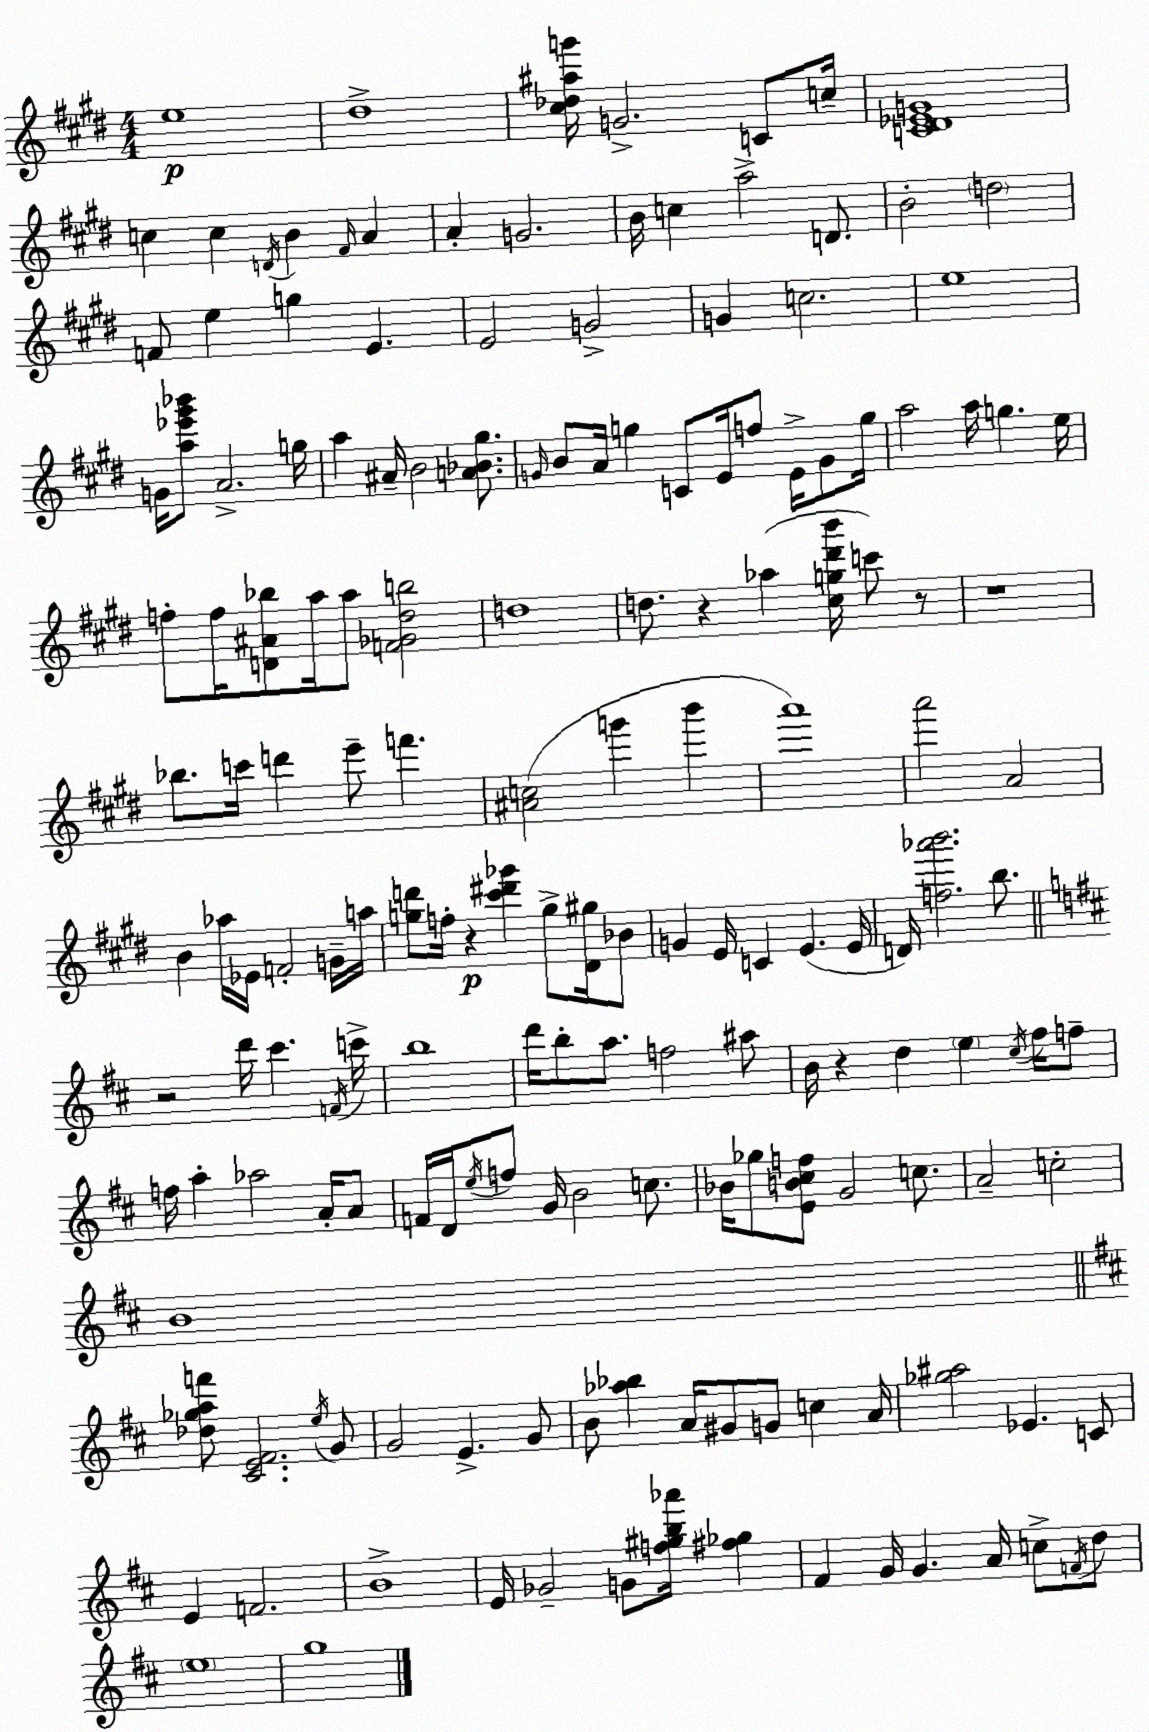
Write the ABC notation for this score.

X:1
T:
M:4/4
L:1/8
K:E
!p!e8 | !accent!d8 | [c_d^a=g']/2 !accent!=G6 =C !tenuto!=c/2 | [=CD_E=G]8 |
=c2 =c2 {/=D/2} B2 {F/2} A2 | .A2 =G6 | B/2 =c2 !accent!a4 =D3/2 | .B4 =d4 |
=F e2 =g2 E3 | E4 !accent!=G4 | =G2 =c6 | e8 |
=G/2 [a_e'^g'_b'] !accent!A6 =g/2 | a2 !tenuto!^A/2 B4 [=A_Bg]3/2 | {=G/2} B A/2 =g2 =C E/2 =f !accent!E/2 =G =g/2 | a4 a/2 =g3 e/2 |
.=f =f/2 [=D^A_b] =a/2 =a [=F_G^d=b]4 | =d8 | =d3/2 z2 (_a2 [c=g^d'b']/2 =c') z | z8 |
_b3/2 =c'/2 =d'2 !tenuto!e' =f'3 | ([^A=c]4 =g'2 b'2 | a'8) | a'4 A4 |
B2 _a/2 _E/2 .=F4 !tenuto!=G/2 =a/2 | [=g=d'] .=f/2 !p!z2 [c'^d'_g']2 !accent!=g [^D^g]/2 _B | =G2 E/2 =C2 (E3 E/2 | =D/2) [=f_a'b']6 b3/2 ||
K:Bm
z4 d'/2 c'3 {/=F/2} !accent!=c'/2 | b8 | d'/2 .b a3/2 =f4 ^a | B/2 z2 d2 e2 {/c/2} f/2 !tenuto!=f |
=f/2 .a2 _a4 .=A/2 =A | =F/2 D/2 {/e/2} =f G/2 B4 =c3/2 | _B/2 _g [E=Bc=f] =G4 =c3/2 | !tenuto!A4 .=c4 |
B8 ||
K:D
[_d_ga=f'] [CE^F]6 {/e/2} =G | G4 !accent!E3 G | B [_a_b]2 =A/2 ^G =G =c2 =A/2 | [_g^a]4 _E3 =C |
E2 =F6 | !accent!B8 | E/2 !tenuto!_G4 =G [=f^gb_a']/2 [^f_g]2 | F2 G/2 G3 A/2 !accent!=c {/=F/2} d |
e8 | g8 |]